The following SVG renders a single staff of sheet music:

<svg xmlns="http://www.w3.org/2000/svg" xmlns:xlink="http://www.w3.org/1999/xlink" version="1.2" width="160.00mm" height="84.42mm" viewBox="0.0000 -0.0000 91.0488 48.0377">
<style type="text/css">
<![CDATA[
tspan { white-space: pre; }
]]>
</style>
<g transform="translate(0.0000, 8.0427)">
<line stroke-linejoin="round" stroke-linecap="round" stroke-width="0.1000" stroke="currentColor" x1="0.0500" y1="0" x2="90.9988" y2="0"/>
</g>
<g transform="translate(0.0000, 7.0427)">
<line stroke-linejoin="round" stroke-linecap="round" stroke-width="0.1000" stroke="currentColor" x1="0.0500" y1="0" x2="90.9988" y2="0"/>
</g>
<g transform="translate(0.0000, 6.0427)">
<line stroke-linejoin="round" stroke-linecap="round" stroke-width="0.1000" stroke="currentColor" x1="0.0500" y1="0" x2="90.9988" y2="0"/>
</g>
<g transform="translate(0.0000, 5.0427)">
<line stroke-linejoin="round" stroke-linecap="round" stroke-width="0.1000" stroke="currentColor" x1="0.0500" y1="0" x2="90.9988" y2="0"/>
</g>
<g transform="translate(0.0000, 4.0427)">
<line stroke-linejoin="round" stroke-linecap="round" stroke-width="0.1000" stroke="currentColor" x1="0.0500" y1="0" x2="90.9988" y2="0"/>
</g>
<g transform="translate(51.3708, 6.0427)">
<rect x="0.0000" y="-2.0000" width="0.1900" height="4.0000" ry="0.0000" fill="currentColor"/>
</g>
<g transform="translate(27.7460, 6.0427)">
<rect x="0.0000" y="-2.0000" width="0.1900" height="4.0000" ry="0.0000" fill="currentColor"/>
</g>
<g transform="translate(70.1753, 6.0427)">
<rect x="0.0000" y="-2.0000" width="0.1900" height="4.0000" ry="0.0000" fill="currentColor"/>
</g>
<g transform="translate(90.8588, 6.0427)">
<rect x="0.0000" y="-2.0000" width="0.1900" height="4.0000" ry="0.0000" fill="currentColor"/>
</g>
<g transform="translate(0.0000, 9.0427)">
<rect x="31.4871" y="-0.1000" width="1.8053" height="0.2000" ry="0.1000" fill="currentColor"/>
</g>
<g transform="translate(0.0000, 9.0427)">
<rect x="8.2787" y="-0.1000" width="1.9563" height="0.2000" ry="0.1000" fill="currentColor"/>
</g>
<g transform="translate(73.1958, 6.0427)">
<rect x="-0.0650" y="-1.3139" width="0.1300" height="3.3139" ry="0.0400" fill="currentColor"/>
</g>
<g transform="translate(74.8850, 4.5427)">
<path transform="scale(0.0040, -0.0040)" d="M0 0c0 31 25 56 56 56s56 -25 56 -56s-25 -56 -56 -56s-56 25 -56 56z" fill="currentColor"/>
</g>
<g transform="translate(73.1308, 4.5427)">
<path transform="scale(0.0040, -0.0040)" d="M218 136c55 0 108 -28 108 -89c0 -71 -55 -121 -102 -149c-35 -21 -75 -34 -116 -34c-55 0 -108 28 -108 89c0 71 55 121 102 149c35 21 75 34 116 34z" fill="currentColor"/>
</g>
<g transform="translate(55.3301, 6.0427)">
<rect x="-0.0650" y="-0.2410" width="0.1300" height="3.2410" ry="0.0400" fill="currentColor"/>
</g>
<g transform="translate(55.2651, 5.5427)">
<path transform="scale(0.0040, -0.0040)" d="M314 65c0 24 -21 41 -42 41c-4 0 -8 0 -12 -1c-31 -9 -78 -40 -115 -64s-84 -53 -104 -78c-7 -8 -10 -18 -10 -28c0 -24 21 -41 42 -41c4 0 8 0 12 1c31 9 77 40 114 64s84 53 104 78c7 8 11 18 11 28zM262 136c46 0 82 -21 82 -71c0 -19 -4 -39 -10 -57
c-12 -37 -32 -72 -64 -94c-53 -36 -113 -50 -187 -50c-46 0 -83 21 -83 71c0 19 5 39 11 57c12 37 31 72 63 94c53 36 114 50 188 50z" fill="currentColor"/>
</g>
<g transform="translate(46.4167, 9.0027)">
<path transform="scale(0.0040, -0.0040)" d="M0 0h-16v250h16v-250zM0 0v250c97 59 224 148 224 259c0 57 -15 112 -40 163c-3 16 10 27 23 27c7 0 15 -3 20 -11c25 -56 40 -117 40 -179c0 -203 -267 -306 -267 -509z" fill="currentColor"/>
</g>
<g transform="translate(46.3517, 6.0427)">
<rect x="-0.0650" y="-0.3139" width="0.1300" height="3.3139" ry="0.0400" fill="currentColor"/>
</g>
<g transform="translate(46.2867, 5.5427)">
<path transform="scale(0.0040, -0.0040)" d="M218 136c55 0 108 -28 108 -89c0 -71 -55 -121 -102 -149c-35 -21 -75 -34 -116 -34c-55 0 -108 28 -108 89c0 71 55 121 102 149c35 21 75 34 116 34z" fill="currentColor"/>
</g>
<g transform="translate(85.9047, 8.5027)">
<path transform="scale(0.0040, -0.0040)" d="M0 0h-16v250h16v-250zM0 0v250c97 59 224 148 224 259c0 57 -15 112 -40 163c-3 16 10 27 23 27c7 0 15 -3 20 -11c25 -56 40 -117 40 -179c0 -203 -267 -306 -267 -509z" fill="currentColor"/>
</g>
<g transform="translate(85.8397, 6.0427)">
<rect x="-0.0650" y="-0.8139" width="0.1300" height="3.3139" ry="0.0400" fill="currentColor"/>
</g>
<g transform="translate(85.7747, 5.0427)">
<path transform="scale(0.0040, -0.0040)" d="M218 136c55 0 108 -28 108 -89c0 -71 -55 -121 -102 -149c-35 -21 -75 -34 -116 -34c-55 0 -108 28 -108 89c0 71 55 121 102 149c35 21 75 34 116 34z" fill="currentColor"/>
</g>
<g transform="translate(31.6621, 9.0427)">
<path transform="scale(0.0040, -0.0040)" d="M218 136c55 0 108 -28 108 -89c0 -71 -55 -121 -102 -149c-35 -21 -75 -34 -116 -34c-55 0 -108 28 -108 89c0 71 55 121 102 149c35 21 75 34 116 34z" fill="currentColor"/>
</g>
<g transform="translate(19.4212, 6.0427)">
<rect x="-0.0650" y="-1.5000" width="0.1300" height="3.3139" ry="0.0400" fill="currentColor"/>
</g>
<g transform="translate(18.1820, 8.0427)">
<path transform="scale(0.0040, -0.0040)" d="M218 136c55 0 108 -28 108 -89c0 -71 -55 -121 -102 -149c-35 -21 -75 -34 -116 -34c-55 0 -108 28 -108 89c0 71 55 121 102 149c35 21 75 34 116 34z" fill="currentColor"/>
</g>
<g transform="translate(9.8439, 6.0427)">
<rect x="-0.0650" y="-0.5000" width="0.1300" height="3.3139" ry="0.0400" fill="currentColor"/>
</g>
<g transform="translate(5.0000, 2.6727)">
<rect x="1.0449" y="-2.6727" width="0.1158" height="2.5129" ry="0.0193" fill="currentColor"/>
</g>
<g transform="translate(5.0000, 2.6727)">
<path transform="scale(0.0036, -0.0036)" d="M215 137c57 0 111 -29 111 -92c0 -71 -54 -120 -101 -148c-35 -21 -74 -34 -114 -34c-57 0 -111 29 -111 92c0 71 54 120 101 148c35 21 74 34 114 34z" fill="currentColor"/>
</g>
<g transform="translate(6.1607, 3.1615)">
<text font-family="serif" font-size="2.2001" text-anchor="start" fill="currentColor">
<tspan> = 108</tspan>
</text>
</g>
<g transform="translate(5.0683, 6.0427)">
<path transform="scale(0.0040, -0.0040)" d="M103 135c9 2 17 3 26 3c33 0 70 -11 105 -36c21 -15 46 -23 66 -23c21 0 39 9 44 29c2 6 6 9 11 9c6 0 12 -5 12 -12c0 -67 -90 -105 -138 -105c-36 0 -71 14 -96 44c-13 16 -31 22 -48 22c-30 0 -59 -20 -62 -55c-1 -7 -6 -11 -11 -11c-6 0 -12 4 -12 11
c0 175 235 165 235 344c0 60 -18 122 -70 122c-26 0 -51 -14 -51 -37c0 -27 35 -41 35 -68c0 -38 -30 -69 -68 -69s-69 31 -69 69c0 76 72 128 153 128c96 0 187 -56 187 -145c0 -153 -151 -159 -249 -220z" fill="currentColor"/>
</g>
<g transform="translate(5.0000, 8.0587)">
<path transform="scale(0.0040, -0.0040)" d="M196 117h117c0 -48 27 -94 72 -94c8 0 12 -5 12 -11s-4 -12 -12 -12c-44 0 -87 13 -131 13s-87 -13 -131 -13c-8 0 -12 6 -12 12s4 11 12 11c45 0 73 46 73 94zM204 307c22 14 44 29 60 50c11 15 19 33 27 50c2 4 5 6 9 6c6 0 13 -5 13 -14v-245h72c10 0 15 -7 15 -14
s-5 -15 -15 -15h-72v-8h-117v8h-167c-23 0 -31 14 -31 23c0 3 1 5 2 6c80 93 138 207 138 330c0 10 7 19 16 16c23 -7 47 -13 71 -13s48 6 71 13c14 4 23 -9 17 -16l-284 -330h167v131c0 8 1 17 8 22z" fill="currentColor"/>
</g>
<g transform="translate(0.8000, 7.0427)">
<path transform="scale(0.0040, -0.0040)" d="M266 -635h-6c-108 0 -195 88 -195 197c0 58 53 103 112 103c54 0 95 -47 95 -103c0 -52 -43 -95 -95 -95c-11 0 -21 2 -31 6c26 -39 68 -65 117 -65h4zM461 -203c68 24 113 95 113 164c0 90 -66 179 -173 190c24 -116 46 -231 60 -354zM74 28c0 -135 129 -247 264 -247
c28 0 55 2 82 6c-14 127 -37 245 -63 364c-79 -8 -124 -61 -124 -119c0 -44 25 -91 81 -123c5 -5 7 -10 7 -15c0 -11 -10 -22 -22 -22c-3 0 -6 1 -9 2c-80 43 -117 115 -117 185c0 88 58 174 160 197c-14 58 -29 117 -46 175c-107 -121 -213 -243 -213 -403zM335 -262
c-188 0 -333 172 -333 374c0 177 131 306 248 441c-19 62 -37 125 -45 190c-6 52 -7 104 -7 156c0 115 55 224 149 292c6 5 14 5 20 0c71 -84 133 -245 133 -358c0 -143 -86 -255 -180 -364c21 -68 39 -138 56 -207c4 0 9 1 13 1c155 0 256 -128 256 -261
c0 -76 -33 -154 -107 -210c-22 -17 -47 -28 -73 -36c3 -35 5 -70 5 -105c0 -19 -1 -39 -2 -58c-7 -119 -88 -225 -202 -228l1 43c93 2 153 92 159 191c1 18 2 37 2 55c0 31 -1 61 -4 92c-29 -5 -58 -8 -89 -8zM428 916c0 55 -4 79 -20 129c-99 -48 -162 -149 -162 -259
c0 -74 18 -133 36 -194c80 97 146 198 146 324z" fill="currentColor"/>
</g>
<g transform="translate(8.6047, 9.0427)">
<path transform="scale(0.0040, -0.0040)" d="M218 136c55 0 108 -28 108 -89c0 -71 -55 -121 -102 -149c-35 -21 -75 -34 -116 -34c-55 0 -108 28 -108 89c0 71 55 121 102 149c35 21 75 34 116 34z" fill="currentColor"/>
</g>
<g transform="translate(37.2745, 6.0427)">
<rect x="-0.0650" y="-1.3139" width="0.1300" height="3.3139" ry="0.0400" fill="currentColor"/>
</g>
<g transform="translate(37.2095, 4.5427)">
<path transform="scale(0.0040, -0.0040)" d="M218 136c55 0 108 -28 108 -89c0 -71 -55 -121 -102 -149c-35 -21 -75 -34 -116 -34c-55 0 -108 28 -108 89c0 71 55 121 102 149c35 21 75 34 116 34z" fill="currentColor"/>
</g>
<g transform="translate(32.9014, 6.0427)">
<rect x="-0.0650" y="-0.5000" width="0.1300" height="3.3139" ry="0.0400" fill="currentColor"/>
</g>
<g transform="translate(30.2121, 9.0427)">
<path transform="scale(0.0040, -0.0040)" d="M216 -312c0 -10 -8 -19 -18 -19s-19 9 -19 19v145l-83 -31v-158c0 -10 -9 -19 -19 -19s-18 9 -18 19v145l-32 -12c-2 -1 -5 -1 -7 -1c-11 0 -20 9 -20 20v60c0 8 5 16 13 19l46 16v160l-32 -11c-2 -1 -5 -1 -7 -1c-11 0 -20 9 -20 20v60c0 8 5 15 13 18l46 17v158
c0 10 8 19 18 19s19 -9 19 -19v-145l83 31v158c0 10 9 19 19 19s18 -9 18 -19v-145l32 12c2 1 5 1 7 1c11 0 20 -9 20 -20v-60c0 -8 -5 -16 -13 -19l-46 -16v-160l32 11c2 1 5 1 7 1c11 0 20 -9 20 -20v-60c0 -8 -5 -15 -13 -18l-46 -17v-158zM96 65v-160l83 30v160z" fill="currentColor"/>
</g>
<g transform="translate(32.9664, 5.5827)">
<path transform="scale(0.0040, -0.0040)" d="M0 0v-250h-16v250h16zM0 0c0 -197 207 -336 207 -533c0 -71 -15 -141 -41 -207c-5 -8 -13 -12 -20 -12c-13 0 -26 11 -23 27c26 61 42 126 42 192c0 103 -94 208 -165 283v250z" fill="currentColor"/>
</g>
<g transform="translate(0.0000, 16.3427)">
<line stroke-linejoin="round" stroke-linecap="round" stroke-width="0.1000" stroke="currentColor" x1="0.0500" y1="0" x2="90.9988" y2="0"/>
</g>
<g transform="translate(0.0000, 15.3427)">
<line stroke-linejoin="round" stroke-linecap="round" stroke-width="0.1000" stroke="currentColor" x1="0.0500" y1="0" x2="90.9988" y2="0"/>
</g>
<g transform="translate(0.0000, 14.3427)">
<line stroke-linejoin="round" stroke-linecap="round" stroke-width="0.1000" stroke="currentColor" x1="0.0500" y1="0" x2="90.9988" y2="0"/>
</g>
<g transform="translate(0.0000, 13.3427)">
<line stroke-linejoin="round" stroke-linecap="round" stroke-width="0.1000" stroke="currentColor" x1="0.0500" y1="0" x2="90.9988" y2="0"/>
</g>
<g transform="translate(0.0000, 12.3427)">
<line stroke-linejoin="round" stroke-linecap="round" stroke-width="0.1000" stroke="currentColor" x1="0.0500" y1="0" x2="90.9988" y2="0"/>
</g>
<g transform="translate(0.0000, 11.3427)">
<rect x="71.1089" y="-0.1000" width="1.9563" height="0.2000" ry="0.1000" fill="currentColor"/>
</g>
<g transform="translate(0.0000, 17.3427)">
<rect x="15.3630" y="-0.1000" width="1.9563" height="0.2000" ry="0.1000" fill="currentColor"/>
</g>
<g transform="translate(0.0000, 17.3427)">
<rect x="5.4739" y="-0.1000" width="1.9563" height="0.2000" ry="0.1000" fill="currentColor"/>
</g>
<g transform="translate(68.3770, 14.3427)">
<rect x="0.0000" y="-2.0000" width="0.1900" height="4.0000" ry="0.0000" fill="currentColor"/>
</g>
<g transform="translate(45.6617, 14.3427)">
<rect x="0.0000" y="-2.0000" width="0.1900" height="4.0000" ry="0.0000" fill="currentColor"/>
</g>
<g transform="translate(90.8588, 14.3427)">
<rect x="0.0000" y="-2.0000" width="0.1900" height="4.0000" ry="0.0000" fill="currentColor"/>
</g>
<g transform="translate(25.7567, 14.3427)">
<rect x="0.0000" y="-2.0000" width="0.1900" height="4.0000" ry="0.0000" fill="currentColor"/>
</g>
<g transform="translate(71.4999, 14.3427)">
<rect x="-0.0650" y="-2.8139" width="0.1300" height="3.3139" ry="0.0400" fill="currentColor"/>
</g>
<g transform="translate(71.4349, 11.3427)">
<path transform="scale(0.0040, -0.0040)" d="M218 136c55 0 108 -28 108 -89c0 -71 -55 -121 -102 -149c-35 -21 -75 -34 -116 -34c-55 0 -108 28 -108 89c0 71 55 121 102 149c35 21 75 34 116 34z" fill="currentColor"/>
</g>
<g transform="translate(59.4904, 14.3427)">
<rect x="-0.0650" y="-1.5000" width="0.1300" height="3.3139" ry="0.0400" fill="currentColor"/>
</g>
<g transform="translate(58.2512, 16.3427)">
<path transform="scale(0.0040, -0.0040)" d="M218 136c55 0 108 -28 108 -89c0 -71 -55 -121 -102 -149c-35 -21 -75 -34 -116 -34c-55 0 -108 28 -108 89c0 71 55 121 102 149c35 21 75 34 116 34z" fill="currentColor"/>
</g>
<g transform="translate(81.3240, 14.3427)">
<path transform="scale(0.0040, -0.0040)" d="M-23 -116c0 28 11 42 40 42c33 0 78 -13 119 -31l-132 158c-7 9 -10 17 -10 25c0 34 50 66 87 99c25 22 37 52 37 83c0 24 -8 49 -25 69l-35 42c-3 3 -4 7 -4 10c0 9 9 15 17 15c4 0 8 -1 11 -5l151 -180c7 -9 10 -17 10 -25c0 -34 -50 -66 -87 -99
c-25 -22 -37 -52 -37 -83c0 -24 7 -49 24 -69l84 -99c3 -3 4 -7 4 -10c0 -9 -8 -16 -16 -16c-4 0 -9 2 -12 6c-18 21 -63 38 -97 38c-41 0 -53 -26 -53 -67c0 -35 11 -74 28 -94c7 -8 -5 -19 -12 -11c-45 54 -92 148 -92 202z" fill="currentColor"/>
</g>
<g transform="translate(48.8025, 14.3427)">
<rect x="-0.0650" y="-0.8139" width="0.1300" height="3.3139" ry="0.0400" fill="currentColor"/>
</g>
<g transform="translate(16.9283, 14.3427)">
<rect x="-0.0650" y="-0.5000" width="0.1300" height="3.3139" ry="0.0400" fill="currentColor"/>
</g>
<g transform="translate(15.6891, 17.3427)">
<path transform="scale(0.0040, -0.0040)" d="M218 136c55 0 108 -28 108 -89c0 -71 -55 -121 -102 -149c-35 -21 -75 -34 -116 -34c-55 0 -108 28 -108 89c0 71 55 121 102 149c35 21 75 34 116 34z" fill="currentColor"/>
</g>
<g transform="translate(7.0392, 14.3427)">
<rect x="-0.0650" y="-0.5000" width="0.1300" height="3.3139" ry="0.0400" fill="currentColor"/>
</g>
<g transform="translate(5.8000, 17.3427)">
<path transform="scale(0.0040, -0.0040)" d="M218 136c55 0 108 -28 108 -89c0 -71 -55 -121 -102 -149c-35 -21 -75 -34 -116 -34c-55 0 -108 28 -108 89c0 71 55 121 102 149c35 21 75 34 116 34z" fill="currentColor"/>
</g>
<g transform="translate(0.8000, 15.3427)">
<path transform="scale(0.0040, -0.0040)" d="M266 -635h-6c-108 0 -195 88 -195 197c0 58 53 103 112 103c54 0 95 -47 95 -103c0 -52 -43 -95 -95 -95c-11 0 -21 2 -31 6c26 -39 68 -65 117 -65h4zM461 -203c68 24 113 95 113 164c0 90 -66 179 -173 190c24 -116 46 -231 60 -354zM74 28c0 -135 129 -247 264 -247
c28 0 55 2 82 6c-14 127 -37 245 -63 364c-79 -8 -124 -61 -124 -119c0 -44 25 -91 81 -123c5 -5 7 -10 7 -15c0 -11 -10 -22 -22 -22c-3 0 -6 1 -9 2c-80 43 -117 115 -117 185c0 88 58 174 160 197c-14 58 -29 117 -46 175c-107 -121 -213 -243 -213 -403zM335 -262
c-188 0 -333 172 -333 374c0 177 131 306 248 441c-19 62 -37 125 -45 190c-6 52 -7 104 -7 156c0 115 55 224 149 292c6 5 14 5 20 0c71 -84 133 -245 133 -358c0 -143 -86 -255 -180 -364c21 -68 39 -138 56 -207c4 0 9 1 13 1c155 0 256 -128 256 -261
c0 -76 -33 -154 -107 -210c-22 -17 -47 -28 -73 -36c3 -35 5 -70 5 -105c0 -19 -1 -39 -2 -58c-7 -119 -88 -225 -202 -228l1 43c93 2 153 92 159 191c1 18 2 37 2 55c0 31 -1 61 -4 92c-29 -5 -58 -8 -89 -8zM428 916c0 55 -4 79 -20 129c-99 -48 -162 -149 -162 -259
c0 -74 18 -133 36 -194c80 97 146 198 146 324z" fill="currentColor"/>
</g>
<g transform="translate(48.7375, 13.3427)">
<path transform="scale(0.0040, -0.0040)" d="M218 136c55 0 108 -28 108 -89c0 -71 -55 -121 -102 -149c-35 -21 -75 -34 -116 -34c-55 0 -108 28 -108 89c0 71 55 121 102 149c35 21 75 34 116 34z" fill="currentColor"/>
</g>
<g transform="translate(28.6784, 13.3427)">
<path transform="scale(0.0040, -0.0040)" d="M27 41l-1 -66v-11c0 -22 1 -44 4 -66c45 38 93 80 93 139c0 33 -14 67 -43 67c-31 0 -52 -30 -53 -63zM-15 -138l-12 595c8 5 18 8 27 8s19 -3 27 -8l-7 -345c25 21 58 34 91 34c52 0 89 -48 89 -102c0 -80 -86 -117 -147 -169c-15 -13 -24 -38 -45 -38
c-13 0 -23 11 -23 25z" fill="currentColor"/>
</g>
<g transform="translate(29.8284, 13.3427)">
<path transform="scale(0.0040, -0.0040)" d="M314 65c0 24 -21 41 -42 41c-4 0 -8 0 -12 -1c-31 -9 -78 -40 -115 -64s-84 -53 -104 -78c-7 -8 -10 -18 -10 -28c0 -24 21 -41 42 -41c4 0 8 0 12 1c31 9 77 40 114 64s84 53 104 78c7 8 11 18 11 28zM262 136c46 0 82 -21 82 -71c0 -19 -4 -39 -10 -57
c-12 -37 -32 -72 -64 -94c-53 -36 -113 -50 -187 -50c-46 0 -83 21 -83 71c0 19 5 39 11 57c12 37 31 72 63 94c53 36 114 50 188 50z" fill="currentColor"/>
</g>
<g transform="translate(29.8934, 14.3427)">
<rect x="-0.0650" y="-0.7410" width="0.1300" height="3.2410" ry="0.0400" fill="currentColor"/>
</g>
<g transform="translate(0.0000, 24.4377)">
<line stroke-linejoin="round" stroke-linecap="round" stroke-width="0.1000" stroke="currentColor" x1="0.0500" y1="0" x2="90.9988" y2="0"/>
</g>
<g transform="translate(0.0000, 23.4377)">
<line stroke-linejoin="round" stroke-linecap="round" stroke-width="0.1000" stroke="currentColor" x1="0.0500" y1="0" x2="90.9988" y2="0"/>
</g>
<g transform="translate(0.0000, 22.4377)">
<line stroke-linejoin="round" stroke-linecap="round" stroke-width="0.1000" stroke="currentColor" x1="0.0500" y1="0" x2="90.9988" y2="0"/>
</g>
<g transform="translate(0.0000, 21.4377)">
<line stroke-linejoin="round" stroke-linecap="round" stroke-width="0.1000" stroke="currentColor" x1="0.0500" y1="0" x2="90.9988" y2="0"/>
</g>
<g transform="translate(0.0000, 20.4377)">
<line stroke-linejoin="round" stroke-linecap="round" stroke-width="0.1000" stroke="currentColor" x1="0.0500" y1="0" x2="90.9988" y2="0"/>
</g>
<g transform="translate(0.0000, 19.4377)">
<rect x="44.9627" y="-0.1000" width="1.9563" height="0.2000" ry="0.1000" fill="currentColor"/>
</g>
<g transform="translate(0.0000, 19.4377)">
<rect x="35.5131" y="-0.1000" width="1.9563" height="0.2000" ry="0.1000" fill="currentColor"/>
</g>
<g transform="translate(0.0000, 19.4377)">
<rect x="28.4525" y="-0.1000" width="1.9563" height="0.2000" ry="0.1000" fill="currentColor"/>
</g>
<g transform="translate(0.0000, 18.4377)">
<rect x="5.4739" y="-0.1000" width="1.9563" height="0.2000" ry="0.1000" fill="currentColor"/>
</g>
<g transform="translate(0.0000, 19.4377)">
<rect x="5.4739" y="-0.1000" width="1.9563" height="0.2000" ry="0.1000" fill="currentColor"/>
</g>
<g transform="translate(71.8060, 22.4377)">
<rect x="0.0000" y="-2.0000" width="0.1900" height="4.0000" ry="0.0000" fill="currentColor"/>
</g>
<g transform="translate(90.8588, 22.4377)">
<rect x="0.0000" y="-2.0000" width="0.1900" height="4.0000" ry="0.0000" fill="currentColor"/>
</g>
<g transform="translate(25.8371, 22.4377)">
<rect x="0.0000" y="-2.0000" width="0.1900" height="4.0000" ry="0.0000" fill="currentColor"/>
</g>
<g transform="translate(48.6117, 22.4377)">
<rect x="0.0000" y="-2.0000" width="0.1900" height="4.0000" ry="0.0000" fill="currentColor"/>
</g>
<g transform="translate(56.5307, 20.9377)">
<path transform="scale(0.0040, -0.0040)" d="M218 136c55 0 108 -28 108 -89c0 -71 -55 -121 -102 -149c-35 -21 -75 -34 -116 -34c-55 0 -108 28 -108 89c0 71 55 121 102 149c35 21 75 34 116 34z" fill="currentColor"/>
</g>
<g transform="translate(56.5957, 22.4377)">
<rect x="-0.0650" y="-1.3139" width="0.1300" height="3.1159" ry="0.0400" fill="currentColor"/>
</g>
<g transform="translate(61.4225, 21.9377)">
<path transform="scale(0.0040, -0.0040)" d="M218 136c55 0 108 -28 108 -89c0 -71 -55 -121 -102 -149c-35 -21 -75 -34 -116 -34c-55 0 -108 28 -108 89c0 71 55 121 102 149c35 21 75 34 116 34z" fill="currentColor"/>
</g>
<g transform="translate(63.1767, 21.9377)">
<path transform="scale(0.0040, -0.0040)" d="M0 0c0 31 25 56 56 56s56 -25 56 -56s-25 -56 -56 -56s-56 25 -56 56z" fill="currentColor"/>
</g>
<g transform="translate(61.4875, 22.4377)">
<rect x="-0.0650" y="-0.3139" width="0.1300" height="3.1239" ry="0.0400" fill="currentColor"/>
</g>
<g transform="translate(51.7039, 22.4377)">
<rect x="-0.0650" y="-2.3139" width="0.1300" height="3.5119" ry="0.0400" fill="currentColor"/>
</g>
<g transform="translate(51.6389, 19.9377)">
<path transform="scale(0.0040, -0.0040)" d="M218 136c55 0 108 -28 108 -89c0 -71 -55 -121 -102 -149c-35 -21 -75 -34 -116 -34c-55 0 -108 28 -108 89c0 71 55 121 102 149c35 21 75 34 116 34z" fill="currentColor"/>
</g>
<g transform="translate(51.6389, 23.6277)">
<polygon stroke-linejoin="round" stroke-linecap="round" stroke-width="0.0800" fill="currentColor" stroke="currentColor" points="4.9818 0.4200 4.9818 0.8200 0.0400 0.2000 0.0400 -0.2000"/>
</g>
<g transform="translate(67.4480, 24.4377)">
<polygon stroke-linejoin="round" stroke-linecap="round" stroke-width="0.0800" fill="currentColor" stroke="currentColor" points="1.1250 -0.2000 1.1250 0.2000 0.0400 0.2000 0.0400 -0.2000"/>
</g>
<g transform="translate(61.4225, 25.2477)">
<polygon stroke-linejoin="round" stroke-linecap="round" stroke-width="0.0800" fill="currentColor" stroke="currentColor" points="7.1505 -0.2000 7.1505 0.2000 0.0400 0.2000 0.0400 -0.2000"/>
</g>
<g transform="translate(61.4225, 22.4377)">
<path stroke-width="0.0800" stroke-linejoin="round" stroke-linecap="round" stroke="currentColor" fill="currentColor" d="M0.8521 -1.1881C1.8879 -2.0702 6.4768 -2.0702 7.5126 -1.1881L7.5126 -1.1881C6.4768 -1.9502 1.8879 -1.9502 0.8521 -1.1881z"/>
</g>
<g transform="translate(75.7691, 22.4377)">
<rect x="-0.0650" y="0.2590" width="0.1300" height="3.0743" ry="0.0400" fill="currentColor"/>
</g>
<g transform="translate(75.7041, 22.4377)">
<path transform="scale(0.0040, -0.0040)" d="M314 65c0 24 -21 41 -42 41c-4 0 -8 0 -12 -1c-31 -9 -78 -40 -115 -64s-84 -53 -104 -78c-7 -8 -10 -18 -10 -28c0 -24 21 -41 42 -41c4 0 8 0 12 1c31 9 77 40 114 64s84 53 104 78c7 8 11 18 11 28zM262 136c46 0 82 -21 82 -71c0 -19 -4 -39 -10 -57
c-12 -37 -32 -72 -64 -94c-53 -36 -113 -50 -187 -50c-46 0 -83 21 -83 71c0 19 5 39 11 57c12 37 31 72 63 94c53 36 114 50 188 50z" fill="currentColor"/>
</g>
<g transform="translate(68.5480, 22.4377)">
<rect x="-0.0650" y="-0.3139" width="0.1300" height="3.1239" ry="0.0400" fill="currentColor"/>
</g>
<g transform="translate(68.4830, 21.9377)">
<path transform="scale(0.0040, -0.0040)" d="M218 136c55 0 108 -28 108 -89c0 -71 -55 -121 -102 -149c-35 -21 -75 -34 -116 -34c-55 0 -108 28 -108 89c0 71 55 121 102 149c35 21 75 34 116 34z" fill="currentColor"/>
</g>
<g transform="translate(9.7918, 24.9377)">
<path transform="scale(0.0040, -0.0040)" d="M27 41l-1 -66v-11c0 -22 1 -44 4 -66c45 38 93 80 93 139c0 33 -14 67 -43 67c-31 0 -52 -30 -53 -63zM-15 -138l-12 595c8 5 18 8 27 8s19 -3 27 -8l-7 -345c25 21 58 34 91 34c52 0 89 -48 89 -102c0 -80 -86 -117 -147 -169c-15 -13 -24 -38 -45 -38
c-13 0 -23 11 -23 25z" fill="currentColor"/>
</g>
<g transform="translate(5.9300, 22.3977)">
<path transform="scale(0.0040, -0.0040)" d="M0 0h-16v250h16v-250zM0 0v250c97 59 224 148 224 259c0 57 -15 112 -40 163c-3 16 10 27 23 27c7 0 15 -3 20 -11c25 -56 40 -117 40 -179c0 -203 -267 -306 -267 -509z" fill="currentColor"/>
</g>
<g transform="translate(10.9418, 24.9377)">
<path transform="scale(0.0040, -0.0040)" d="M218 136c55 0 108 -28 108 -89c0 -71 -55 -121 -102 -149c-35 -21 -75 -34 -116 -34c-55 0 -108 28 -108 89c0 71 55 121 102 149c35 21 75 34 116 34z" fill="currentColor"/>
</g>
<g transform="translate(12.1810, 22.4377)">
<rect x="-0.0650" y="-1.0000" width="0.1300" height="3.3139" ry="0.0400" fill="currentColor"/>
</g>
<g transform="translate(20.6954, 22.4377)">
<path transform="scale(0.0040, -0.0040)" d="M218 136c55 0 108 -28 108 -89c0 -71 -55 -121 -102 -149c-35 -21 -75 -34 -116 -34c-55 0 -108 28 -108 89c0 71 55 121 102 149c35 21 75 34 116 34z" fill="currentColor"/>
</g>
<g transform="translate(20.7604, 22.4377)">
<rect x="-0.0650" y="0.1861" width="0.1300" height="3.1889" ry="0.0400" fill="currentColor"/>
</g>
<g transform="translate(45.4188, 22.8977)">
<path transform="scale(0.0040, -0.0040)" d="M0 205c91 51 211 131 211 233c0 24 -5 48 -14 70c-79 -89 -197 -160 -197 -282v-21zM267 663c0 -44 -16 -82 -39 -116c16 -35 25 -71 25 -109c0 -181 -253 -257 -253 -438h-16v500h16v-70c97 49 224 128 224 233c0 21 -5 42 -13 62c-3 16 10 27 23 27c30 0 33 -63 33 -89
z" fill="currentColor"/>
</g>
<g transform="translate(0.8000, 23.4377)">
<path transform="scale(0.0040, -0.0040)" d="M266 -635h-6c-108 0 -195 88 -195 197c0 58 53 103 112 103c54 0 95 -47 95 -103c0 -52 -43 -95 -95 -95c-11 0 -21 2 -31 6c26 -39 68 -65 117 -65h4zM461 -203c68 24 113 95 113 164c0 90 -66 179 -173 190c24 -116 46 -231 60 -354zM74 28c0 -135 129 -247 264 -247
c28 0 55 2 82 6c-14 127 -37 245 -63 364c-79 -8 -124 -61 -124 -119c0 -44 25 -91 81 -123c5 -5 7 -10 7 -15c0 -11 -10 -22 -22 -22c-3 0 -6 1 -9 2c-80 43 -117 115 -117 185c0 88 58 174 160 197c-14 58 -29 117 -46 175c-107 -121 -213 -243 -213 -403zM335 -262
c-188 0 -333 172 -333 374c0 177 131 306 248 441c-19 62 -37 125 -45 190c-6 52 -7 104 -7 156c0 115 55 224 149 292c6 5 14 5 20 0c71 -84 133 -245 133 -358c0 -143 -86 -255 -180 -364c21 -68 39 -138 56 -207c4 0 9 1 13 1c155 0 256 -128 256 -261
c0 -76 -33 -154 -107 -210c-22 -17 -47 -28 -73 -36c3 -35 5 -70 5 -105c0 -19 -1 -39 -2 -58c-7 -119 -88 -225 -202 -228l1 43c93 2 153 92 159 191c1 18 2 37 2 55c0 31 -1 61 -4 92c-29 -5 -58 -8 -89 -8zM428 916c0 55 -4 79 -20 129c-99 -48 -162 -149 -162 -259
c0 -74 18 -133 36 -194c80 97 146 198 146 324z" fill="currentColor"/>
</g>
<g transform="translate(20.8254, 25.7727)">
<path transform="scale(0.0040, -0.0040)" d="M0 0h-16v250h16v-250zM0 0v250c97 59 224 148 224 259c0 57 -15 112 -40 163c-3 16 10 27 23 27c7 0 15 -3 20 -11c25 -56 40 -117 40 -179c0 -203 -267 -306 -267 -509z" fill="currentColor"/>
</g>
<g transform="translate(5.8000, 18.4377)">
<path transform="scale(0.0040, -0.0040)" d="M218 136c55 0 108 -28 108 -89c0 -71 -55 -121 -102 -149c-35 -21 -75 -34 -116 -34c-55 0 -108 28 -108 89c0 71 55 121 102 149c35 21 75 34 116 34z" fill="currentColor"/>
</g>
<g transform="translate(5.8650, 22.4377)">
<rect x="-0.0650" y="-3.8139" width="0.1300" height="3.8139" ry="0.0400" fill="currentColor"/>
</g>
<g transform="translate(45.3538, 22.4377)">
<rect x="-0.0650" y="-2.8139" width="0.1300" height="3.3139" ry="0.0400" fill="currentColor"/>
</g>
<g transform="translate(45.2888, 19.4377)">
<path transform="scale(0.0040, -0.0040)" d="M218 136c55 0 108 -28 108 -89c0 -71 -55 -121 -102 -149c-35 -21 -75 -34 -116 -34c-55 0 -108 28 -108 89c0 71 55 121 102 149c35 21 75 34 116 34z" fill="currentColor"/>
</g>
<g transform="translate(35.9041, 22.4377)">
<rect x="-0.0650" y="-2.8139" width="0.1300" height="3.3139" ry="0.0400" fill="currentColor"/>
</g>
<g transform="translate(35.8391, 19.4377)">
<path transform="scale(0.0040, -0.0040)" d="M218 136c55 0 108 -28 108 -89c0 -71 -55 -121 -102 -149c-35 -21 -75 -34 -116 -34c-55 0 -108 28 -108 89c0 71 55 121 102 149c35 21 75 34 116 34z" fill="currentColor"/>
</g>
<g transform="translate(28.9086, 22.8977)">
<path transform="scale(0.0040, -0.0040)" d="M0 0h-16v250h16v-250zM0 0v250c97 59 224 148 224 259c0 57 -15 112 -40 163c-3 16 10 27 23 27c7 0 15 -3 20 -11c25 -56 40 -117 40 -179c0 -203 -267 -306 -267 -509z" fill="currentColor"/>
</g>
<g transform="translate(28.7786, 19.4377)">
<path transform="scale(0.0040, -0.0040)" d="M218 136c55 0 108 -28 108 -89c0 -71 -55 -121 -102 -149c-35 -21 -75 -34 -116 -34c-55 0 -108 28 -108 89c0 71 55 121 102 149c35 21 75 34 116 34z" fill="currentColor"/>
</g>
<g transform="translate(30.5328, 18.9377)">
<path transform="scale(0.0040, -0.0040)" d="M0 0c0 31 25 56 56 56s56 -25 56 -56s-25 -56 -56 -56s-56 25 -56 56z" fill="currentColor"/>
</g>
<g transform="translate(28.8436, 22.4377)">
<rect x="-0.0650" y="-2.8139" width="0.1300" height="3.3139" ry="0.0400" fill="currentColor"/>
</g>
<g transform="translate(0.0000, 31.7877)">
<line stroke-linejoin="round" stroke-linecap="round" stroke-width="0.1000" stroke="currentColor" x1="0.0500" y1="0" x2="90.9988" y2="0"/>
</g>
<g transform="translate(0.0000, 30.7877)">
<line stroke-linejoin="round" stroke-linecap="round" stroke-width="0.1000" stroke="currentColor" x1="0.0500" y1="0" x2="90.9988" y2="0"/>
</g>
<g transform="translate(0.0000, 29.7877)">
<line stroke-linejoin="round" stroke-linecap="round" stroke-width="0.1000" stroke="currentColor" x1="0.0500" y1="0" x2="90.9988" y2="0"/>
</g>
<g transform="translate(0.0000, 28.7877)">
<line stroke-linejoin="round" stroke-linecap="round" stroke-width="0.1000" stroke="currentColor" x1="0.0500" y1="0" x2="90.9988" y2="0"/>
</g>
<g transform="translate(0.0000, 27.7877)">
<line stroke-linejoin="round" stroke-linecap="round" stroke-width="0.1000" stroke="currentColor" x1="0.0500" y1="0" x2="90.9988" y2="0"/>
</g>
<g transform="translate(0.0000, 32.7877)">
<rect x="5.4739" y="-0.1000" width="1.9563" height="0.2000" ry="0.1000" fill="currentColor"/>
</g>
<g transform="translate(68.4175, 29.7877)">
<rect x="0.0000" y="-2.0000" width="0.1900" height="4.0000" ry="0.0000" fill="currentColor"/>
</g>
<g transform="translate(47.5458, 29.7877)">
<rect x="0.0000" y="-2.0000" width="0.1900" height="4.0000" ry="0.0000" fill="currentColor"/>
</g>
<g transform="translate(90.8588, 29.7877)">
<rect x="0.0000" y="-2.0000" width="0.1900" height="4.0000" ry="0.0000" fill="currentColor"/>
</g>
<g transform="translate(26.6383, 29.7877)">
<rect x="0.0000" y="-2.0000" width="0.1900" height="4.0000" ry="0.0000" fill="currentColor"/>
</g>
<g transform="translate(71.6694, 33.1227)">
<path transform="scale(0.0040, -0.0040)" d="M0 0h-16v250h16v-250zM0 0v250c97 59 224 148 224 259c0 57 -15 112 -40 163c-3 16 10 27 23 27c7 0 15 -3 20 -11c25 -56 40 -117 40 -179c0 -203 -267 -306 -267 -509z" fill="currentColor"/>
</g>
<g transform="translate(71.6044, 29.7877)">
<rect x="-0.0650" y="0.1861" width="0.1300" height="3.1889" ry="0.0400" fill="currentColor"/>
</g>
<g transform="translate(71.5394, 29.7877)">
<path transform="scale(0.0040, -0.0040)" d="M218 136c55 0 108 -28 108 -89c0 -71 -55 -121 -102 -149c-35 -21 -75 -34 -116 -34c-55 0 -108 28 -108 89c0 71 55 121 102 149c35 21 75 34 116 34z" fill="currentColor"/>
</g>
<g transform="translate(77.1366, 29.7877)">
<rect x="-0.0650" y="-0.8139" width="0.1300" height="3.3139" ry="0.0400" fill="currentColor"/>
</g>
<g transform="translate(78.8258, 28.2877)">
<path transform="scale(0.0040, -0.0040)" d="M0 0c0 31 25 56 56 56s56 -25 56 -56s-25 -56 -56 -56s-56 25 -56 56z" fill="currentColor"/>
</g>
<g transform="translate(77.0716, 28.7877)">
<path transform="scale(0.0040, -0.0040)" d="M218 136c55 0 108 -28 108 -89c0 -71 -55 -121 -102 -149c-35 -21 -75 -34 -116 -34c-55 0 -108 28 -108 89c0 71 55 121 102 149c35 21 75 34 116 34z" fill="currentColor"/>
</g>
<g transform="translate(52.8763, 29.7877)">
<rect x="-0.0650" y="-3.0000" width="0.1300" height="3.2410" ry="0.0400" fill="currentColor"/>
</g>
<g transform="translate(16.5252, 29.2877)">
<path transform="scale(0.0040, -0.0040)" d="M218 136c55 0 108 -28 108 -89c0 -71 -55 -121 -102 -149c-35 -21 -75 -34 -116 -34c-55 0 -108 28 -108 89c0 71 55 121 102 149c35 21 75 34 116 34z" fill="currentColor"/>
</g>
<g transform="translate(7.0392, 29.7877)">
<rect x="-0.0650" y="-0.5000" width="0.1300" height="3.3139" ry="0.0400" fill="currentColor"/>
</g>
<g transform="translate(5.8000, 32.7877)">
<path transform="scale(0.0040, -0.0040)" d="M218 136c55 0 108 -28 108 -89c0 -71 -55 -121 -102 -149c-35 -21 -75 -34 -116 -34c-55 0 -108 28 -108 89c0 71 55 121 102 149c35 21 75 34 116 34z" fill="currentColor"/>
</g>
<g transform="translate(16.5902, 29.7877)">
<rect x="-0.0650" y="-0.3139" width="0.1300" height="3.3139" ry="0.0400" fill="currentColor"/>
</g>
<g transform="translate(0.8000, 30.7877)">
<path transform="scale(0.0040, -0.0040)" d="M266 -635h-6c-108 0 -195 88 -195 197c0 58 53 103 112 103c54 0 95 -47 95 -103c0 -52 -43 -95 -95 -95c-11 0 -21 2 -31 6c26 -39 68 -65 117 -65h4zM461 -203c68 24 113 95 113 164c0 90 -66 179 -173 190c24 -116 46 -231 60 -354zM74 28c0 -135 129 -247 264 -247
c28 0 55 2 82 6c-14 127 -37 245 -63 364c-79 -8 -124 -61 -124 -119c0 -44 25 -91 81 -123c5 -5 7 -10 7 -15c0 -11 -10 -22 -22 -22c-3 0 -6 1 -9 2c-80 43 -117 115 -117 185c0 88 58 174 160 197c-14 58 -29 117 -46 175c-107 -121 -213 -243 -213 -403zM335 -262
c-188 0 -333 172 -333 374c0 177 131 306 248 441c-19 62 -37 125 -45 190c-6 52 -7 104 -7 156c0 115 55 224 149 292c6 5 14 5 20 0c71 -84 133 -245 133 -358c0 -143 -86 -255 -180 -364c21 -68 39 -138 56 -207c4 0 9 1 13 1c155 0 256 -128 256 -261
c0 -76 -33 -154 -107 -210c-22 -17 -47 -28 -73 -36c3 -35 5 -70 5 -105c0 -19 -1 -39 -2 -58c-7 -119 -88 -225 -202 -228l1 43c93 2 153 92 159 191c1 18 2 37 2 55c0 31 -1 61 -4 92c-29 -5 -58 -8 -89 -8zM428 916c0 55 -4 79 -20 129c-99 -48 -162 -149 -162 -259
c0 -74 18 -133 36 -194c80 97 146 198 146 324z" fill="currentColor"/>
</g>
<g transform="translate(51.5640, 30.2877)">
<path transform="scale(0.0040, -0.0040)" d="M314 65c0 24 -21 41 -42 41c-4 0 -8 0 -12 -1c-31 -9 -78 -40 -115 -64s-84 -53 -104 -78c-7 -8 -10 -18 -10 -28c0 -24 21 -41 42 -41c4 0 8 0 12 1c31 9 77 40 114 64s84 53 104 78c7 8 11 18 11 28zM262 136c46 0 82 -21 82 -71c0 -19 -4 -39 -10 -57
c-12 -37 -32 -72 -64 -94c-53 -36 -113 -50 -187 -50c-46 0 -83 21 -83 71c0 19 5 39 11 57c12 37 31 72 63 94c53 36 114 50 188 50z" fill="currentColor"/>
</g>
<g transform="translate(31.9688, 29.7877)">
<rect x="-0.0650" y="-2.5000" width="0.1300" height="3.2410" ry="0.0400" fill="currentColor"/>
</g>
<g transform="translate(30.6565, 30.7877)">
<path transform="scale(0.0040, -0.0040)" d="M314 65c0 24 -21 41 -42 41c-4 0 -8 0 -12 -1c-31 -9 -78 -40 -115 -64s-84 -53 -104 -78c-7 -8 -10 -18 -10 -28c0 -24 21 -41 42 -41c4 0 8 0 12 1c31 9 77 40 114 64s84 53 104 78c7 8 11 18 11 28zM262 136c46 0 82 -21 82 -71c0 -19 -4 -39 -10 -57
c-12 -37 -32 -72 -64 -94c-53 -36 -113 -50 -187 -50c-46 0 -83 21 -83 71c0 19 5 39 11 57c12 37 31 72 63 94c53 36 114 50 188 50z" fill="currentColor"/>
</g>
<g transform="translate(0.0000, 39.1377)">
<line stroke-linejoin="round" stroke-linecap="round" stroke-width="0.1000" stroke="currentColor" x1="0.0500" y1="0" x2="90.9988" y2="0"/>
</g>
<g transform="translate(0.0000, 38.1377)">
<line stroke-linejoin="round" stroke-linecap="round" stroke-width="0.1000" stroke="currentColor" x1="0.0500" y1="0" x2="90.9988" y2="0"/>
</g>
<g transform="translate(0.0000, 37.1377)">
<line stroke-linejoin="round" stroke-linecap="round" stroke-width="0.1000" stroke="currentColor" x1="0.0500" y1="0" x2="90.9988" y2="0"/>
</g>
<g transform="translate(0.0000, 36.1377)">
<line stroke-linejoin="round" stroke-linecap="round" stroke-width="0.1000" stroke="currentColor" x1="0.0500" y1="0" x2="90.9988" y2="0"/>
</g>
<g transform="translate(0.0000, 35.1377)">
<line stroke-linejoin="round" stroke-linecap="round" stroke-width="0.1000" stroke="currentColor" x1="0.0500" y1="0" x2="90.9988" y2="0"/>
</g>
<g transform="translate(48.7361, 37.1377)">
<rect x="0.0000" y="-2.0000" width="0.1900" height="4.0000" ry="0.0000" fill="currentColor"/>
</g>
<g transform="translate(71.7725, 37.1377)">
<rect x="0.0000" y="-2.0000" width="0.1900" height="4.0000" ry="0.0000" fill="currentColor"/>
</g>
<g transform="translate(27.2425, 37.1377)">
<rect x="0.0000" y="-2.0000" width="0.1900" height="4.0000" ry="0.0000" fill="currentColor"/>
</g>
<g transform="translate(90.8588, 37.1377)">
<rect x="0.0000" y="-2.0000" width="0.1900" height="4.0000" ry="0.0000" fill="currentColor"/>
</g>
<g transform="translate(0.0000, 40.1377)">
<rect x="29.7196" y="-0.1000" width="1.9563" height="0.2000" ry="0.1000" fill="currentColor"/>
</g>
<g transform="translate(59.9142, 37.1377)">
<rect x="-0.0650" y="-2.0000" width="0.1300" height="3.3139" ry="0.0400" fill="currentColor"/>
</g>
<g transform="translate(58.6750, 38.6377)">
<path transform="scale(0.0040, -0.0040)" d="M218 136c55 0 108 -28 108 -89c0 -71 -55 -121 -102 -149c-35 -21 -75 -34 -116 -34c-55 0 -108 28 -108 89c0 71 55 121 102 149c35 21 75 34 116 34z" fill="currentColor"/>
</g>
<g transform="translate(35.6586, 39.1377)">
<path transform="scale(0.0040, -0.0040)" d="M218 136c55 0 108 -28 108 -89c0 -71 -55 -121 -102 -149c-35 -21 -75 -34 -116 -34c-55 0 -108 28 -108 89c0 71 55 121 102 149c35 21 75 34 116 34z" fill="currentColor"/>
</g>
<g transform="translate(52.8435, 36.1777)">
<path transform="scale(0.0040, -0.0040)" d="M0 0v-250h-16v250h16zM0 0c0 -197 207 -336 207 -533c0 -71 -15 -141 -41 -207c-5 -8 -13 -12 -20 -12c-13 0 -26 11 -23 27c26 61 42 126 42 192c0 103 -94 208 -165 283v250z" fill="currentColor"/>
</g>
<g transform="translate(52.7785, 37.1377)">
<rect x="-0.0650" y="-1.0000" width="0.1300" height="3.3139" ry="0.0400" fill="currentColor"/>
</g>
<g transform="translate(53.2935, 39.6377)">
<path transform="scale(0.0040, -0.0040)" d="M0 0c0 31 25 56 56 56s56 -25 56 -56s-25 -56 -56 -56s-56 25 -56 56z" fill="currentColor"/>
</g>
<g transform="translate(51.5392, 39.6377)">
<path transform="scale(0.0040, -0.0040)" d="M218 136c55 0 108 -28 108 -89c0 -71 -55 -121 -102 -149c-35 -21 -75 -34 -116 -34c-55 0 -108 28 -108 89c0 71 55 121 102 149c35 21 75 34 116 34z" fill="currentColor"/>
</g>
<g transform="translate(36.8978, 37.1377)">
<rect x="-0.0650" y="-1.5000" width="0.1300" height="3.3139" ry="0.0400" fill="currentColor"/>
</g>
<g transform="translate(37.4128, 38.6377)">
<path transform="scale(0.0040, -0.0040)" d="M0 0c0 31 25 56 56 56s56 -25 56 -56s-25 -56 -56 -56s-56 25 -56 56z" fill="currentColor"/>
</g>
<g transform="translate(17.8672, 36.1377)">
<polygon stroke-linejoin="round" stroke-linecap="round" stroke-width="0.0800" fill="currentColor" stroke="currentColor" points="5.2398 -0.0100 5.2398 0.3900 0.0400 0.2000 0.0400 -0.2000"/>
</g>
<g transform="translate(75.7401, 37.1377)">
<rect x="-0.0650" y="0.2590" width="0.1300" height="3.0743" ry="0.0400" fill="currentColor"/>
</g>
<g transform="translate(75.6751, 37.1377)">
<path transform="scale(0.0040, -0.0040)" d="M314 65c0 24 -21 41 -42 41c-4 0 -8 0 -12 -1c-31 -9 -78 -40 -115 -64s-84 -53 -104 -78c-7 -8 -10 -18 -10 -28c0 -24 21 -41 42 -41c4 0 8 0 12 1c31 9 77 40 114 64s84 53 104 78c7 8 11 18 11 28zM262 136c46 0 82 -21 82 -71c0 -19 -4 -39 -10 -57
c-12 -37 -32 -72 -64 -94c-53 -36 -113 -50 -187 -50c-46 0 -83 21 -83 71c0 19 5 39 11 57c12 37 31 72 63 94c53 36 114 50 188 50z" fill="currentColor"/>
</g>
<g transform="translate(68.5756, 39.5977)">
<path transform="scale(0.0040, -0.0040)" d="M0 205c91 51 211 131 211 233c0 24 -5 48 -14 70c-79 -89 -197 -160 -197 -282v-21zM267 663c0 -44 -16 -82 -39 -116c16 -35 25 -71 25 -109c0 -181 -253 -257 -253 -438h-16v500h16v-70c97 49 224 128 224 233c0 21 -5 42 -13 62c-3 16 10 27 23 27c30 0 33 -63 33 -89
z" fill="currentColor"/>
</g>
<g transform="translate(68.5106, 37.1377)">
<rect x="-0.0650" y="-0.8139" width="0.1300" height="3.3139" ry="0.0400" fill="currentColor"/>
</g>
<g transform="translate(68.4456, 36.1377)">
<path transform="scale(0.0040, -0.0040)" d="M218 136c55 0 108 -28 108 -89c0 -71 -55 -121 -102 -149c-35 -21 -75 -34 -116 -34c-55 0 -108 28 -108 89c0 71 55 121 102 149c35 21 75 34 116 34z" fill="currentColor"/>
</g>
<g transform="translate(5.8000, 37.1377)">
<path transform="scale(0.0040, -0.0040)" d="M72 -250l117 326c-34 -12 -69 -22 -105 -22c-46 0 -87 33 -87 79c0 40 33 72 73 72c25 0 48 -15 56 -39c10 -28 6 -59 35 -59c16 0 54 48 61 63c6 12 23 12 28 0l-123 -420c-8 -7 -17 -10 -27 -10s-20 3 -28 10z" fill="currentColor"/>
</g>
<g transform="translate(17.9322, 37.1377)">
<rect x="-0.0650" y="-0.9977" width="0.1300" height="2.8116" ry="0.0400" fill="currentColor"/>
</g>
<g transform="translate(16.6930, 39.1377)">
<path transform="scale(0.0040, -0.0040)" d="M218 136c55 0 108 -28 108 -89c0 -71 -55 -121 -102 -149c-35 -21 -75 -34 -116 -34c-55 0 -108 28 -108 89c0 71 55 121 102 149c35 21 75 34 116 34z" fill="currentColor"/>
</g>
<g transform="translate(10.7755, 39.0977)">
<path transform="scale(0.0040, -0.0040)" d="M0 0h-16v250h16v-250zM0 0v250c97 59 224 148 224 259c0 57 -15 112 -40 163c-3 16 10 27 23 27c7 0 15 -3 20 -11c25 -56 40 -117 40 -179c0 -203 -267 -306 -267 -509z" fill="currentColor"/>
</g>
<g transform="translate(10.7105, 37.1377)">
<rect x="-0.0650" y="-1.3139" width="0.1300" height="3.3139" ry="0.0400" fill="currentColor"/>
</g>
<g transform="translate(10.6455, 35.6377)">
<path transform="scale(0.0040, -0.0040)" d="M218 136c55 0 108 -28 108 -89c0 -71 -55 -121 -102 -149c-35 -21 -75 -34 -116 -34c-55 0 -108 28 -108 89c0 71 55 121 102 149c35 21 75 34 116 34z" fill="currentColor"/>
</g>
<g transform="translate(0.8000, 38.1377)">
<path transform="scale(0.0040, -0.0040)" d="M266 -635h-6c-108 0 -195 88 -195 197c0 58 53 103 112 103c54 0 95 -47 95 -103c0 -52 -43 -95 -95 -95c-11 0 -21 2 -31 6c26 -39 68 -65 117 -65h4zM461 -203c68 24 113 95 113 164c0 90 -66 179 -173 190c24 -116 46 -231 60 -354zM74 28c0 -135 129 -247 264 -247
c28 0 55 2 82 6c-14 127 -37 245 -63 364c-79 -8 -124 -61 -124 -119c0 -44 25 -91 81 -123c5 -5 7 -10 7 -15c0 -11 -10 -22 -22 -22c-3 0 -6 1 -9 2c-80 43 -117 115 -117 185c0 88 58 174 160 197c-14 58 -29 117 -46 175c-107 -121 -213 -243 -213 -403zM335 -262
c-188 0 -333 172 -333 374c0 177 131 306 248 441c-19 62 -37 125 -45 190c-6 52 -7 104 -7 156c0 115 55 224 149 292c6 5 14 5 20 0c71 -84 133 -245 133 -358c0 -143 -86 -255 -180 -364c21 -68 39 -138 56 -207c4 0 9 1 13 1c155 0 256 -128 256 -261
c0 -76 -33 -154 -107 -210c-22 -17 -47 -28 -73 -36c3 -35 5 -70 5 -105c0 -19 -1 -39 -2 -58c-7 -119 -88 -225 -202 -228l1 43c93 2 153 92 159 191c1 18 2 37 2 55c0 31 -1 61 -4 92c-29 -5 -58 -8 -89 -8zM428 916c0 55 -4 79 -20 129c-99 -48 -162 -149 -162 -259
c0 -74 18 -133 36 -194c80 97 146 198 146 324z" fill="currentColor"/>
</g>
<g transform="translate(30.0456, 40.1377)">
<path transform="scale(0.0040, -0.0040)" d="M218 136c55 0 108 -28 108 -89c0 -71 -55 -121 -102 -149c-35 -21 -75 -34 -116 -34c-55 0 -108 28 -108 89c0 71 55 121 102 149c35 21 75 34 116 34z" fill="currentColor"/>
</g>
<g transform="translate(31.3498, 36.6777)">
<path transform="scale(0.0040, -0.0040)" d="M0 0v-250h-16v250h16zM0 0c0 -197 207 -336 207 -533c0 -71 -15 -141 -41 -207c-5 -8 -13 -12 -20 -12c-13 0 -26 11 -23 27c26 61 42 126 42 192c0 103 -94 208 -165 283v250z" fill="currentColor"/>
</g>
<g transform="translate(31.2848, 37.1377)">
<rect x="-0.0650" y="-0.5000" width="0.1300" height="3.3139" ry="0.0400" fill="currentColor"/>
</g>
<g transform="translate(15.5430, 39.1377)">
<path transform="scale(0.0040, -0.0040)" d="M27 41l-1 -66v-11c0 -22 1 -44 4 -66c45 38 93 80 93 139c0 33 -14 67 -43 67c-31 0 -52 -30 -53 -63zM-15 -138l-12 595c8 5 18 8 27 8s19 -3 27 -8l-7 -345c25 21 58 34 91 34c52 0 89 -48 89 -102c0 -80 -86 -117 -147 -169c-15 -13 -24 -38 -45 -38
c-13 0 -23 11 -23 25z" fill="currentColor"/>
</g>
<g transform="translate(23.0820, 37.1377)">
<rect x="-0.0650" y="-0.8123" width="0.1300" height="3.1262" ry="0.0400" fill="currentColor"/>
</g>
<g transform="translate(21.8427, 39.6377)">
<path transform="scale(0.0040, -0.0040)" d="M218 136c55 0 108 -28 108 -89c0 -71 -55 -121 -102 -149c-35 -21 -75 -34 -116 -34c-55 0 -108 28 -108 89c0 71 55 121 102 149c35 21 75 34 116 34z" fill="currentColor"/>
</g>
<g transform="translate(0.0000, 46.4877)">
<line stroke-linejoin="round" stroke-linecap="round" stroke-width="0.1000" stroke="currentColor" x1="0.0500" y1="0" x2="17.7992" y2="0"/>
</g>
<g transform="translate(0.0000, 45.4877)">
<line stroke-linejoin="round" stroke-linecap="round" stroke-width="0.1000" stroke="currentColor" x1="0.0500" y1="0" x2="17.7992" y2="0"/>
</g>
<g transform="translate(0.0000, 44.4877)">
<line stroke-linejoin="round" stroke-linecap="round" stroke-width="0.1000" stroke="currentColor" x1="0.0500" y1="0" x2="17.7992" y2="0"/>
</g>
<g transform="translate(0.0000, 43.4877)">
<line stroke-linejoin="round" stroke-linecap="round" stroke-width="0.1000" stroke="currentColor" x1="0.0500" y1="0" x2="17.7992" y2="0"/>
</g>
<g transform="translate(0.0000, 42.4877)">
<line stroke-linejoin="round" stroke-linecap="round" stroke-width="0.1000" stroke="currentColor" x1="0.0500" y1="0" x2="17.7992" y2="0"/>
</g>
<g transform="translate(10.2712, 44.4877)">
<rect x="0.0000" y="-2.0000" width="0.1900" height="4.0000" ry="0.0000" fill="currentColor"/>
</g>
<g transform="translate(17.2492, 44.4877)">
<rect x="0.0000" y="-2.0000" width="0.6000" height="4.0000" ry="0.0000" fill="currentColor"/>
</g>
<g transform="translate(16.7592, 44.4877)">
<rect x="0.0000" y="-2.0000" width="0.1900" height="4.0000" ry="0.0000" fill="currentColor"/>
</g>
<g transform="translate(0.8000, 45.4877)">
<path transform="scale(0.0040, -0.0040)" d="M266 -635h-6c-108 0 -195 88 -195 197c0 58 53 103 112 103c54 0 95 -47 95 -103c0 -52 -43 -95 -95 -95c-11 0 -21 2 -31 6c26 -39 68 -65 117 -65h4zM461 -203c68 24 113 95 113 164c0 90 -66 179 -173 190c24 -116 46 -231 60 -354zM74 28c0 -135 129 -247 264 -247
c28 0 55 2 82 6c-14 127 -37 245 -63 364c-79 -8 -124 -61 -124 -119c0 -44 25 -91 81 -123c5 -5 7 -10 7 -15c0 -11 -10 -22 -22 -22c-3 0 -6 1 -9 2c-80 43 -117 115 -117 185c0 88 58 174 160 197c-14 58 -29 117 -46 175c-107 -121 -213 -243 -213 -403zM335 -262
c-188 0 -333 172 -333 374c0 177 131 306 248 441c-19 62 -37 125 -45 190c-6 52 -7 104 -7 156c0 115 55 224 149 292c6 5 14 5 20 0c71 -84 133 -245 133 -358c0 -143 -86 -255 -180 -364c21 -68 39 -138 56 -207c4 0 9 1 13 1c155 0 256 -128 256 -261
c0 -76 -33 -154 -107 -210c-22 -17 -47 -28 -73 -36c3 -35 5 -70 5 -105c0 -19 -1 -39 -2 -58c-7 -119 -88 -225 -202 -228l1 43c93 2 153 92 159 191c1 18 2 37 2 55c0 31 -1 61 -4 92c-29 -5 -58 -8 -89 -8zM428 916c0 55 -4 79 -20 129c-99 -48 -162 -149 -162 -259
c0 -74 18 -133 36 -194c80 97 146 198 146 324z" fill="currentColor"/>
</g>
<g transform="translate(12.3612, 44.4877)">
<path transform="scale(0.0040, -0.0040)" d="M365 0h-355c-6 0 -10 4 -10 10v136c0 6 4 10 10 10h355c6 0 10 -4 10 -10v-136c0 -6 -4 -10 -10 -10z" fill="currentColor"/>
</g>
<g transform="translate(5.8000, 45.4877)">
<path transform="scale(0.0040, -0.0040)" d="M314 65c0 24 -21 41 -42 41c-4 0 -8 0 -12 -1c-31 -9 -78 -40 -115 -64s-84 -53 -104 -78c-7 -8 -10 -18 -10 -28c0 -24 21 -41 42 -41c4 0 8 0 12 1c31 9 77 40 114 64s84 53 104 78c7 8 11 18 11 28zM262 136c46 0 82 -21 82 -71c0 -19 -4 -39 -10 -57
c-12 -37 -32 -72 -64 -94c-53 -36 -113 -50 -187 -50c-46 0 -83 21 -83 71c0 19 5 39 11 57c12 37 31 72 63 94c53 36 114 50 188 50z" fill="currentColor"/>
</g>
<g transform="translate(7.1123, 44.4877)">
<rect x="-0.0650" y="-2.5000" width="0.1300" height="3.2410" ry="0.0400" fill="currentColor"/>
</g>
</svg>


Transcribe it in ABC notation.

X:1
T:
M:2/4
L:1/8
Q:1/4=108
K:C
C2 E2 | ^C e2 =c | c4 | e3 d |
C2 C2 | _d4 | d2 E2 | a2 z2 |
c' _D2 B | a3/2 a2 a/2 | g e c3/2- c/2 | B4 |
C2 c2 | G4 | A4 | B d3 |
z e _E D | C E3 | D3/2 F2 d/2 | B4 |
G4 | z4 |]